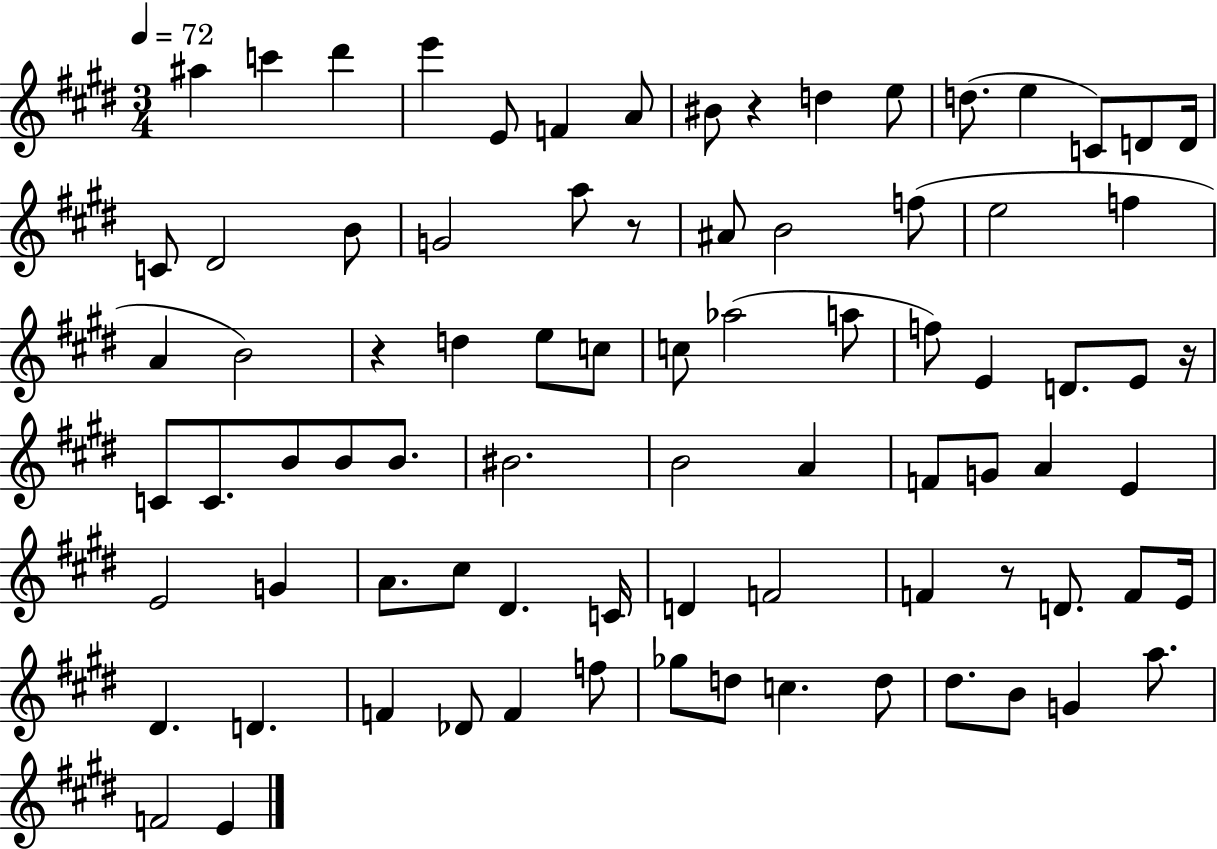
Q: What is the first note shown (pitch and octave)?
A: A#5